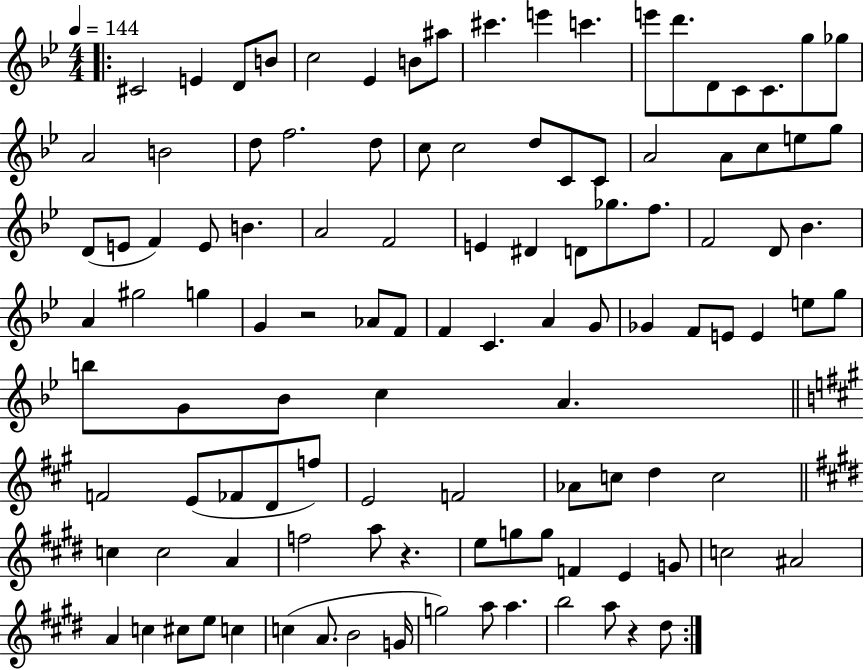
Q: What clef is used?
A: treble